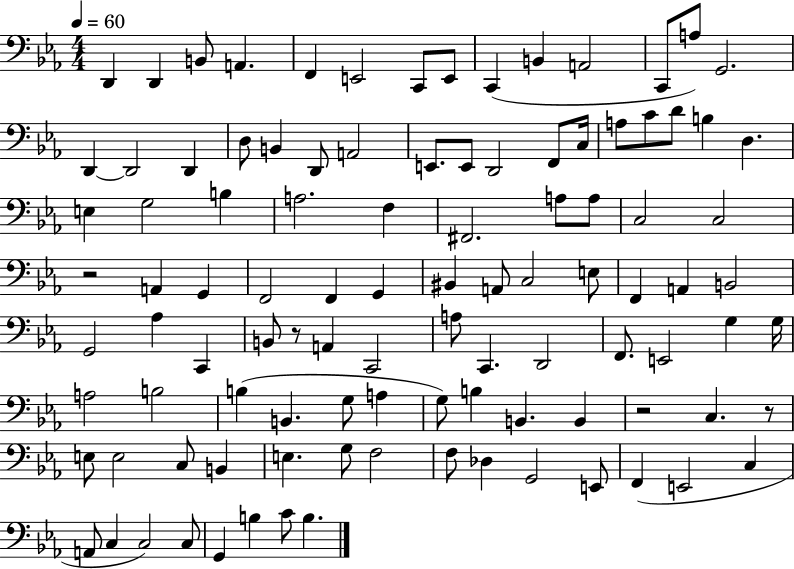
X:1
T:
M:4/4
L:1/8
Q:1/4=60
K:Eb clef=bass
D,,2 D,,2 =B,, =A,,3 | F,,2 =E,,4 C,, =E,, | (C,,2 =B,,2 =A,,4 | C,, =A,) G,,6 |
D,,2- D,,4 D,,2 | D, =B,,2 D,, =A,,4 | =E,,3/2 =E,, D,,4 F,, C,/2 | =A, C D =B,2 D,3 |
=E,2 G,4 =B,2 | =A,6 F,2 | ^F,,6 =A, =A, | C,4 C,4 |
z4 =A,,2 G,,2 | F,,4 F,,2 G,,2 | ^B,,2 =A,, C,4 =E, | F,,2 =A,,2 =B,,4 |
G,,4 A,2 C,,2 | =B,, z =A,,2 C,,4 | =A, C,,3 D,,4 | F,,3/2 =E,,4 G,2 G,/2 |
=A,4 =B,4 | (=B,2 =B,,3 G, =A,2 | G,) =B,2 =B,,3 =B,,2 | z4 C,3 z |
=E, =E,4 C, =B,,2 | =E,3 G, F,4 | F, _D,2 G,,4 =E,, | (F,,2 =E,,4 C,2 |
=A,, C,2 C,4) C, | G,,2 =B,2 C =B,3 |]